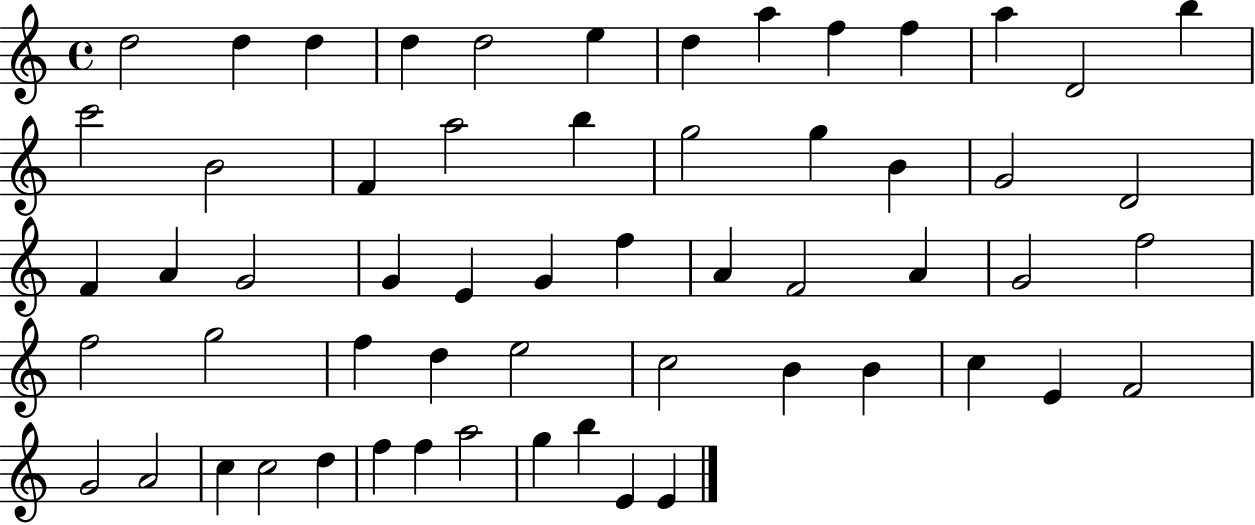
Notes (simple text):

D5/h D5/q D5/q D5/q D5/h E5/q D5/q A5/q F5/q F5/q A5/q D4/h B5/q C6/h B4/h F4/q A5/h B5/q G5/h G5/q B4/q G4/h D4/h F4/q A4/q G4/h G4/q E4/q G4/q F5/q A4/q F4/h A4/q G4/h F5/h F5/h G5/h F5/q D5/q E5/h C5/h B4/q B4/q C5/q E4/q F4/h G4/h A4/h C5/q C5/h D5/q F5/q F5/q A5/h G5/q B5/q E4/q E4/q